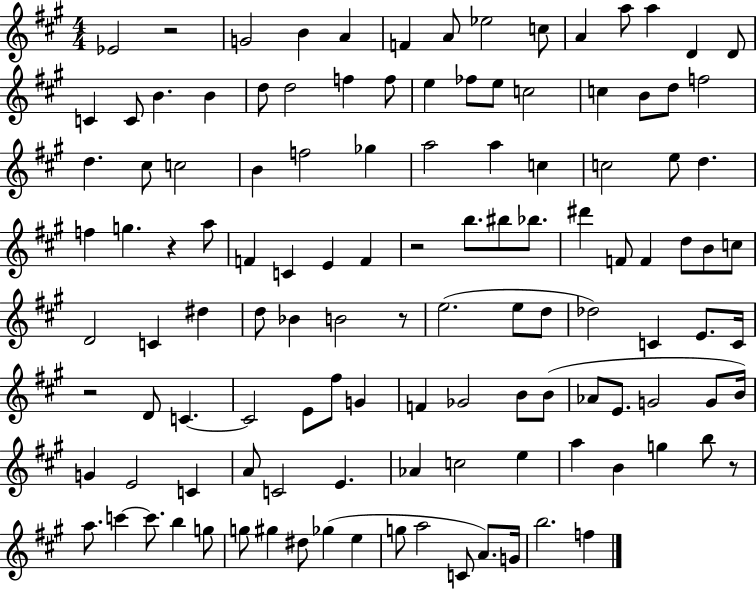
{
  \clef treble
  \numericTimeSignature
  \time 4/4
  \key a \major
  ees'2 r2 | g'2 b'4 a'4 | f'4 a'8 ees''2 c''8 | a'4 a''8 a''4 d'4 d'8 | \break c'4 c'8 b'4. b'4 | d''8 d''2 f''4 f''8 | e''4 fes''8 e''8 c''2 | c''4 b'8 d''8 f''2 | \break d''4. cis''8 c''2 | b'4 f''2 ges''4 | a''2 a''4 c''4 | c''2 e''8 d''4. | \break f''4 g''4. r4 a''8 | f'4 c'4 e'4 f'4 | r2 b''8. bis''8 bes''8. | dis'''4 f'8 f'4 d''8 b'8 c''8 | \break d'2 c'4 dis''4 | d''8 bes'4 b'2 r8 | e''2.( e''8 d''8 | des''2) c'4 e'8. c'16 | \break r2 d'8 c'4.~ | c'2 e'8 fis''8 g'4 | f'4 ges'2 b'8 b'8( | aes'8 e'8. g'2 g'8 b'16) | \break g'4 e'2 c'4 | a'8 c'2 e'4. | aes'4 c''2 e''4 | a''4 b'4 g''4 b''8 r8 | \break a''8. c'''4~ c'''8. b''4 g''8 | g''8 gis''4 dis''8 ges''4( e''4 | g''8 a''2 c'8 a'8.) g'16 | b''2. f''4 | \break \bar "|."
}